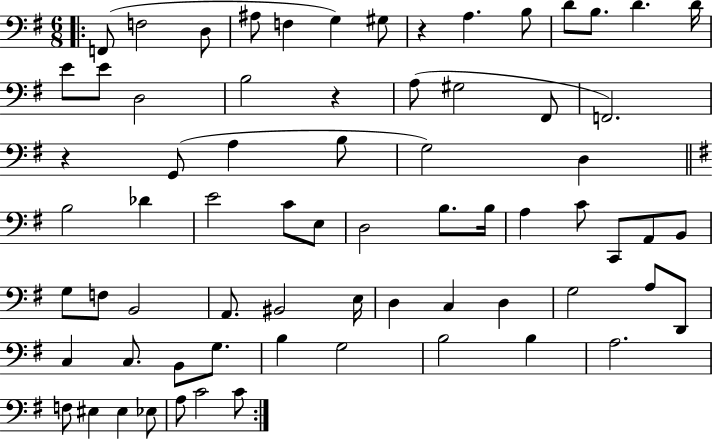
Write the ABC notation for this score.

X:1
T:
M:6/8
L:1/8
K:G clef=bass
|: (=F,, =F,4 D, | ^A, =F,2 G,2) ^G, | z2 A,3 B, | D B,3/2 D3 D/2 |
E E D,4 | B,4 z2 | (A, ^G,4 F,, | =F,,6) |
z2 (G,, A,2 B, | G,4) D,2 ||
K:G clef=bass
B,4 _D2 | E4 C E, | D,4 B,3/2 B,/2 | A,2 C C,, A,, B,, |
G, =F, B,,4 | A,,3/2 ^B,,4 E,/2 | D,2 C,2 D,2 | G,4 A, D,, |
C,2 C,3/2 B,, G,3/2 | B,2 G,4 | B,4 B,2 | A,6 |
=F, ^E,2 ^E,2 _E, | A, C4 C :|